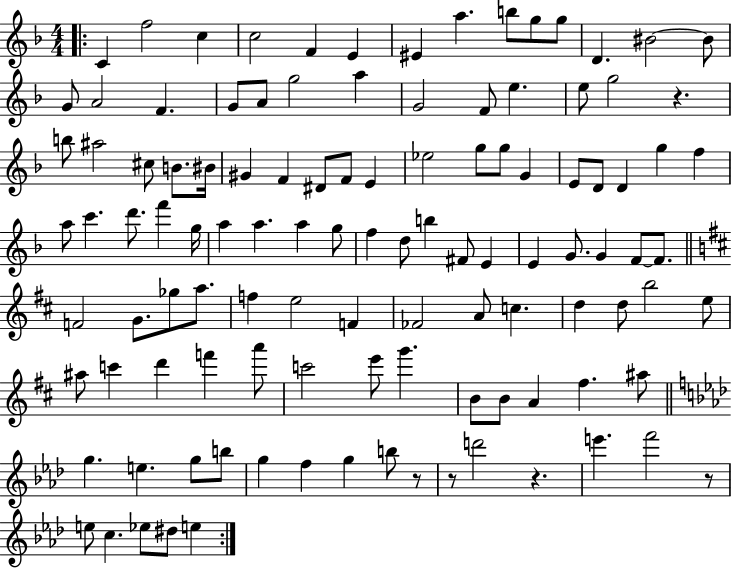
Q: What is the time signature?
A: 4/4